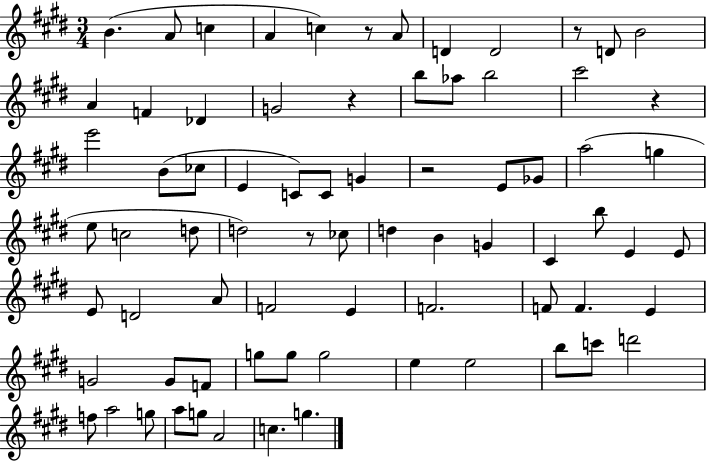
{
  \clef treble
  \numericTimeSignature
  \time 3/4
  \key e \major
  b'4.( a'8 c''4 | a'4 c''4) r8 a'8 | d'4 d'2 | r8 d'8 b'2 | \break a'4 f'4 des'4 | g'2 r4 | b''8 aes''8 b''2 | cis'''2 r4 | \break e'''2 b'8( ces''8 | e'4 c'8) c'8 g'4 | r2 e'8 ges'8 | a''2( g''4 | \break e''8 c''2 d''8 | d''2) r8 ces''8 | d''4 b'4 g'4 | cis'4 b''8 e'4 e'8 | \break e'8 d'2 a'8 | f'2 e'4 | f'2. | f'8 f'4. e'4 | \break g'2 g'8 f'8 | g''8 g''8 g''2 | e''4 e''2 | b''8 c'''8 d'''2 | \break f''8 a''2 g''8 | a''8 g''8 a'2 | c''4. g''4. | \bar "|."
}